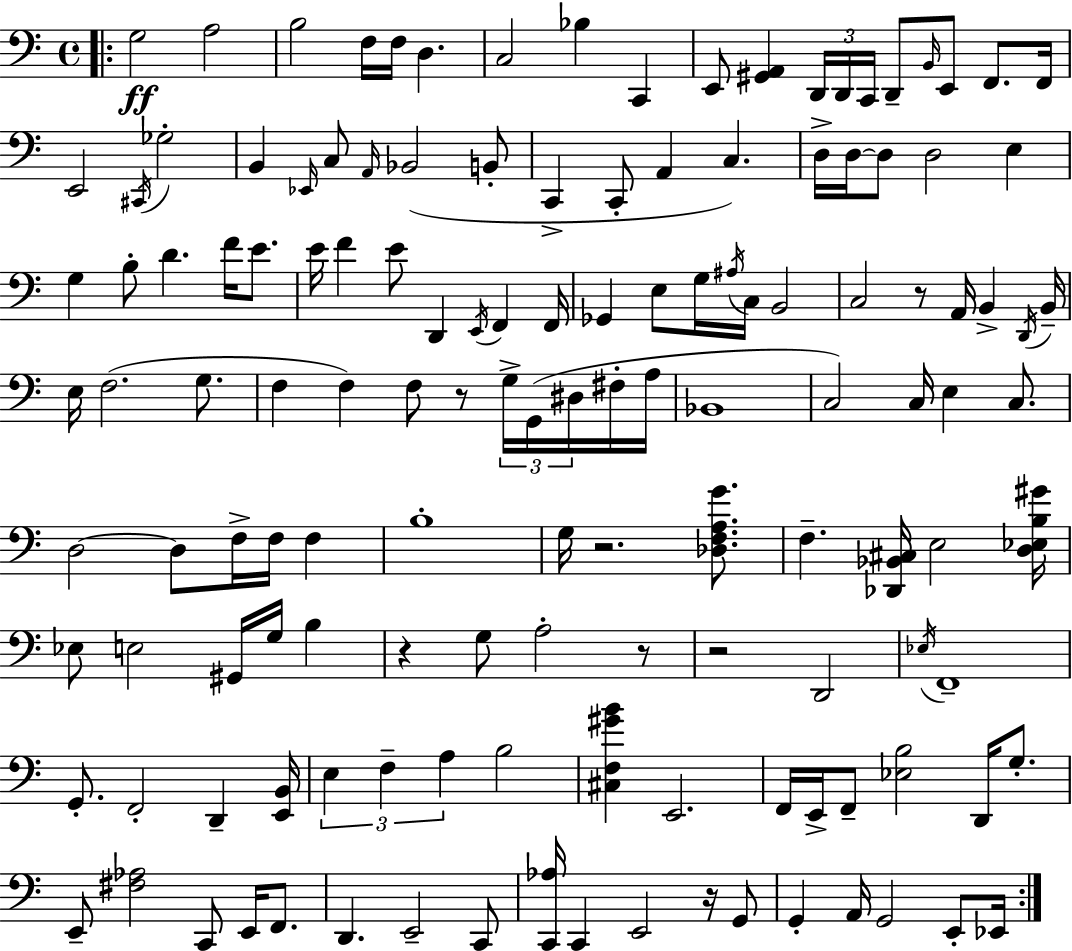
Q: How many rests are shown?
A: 7